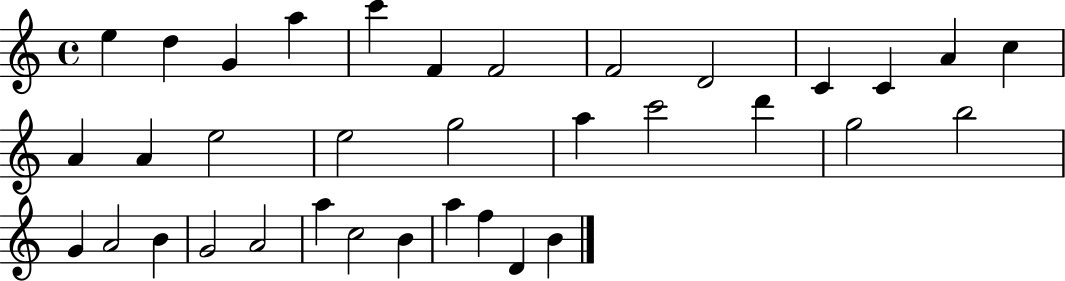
E5/q D5/q G4/q A5/q C6/q F4/q F4/h F4/h D4/h C4/q C4/q A4/q C5/q A4/q A4/q E5/h E5/h G5/h A5/q C6/h D6/q G5/h B5/h G4/q A4/h B4/q G4/h A4/h A5/q C5/h B4/q A5/q F5/q D4/q B4/q